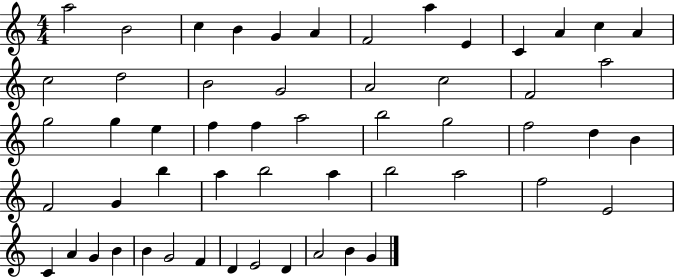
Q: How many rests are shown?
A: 0